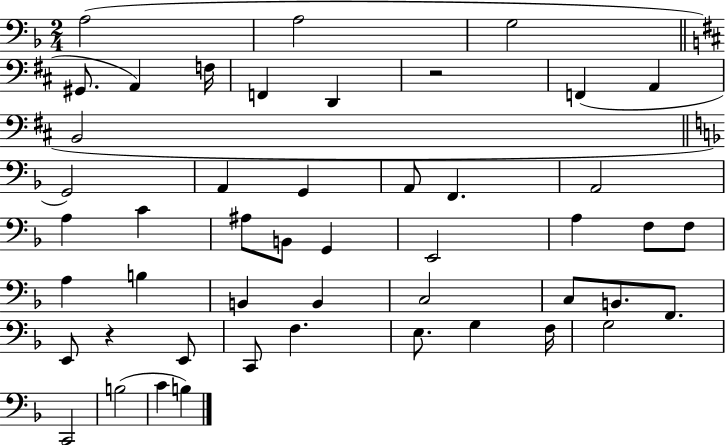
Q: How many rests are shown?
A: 2